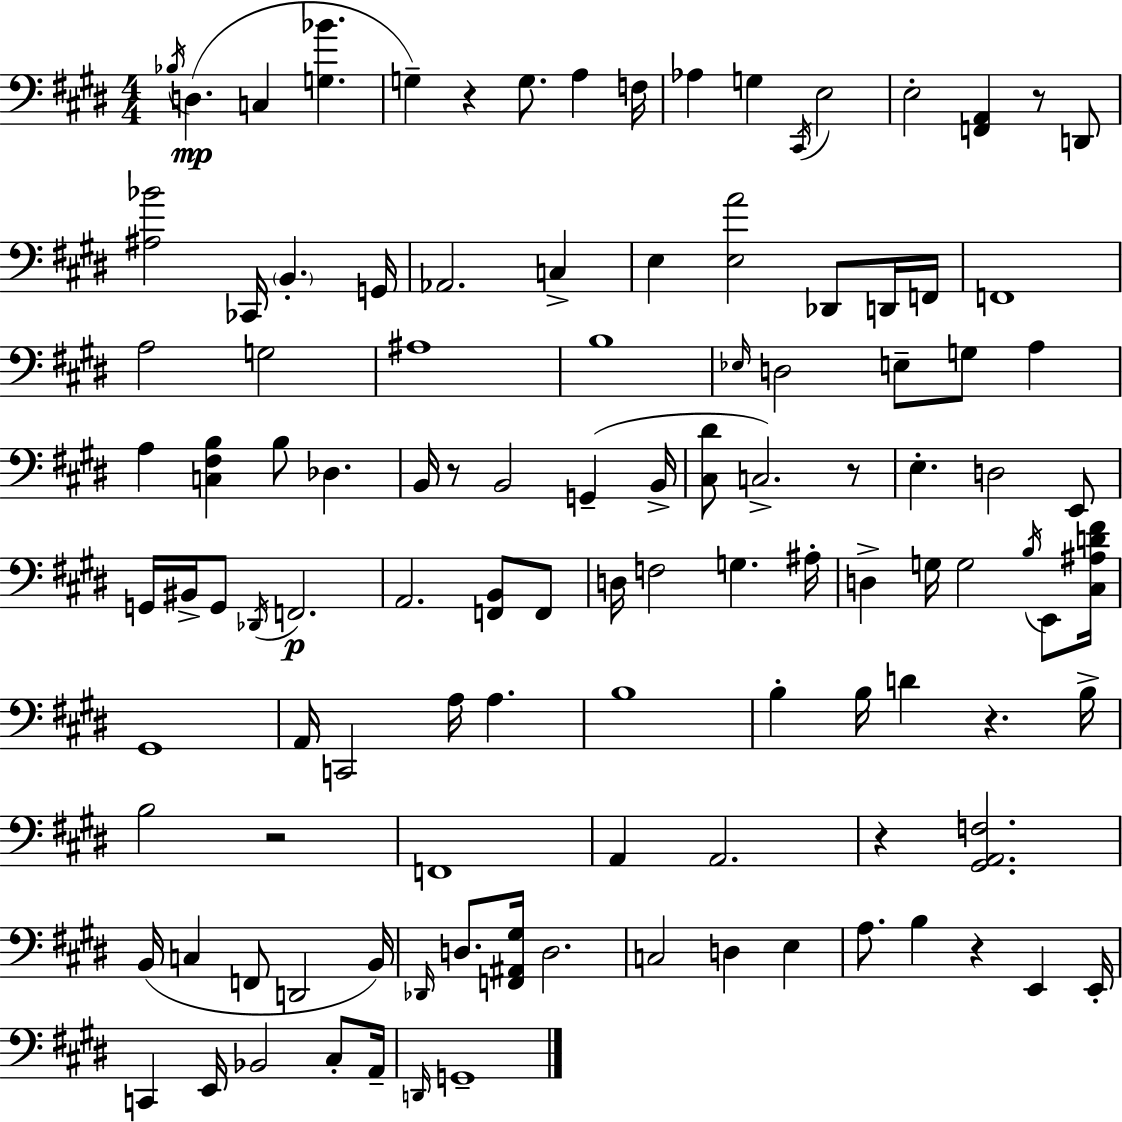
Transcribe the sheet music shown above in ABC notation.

X:1
T:
M:4/4
L:1/8
K:E clef=bass
{/_B,/2} (!mp!=D,3 =C,2 [=G,_B]3 | !tenuto!=G,2) z2 =G,3/2 A,2 =F,/2 | _A,2 =G,2 {/C,,/2} E,4 | .E,4 [=F,,A,,]2 z =D,, |
[^A,_B]4 _C,,/2 .=B,,3 =G,,/2 | _A,,6 !accent!=C,2 | E,2 [E,A]4 _D,, =D,,/2 =F,,/2 | =F,,8 |
A,4 =G,4 | ^A,8 | B,8 | {_E,/2} =D,4 !tenuto!=E, =G, A,2 |
A,2 [=C,F,B,]2 B, _D,3 | B,,/2 z B,,4 (!tenuto!=G,,2 !accent!B,,/2 | [C,D] !accent!=C,6) z | .E,3 =D,4 E,, |
=G,,/2 !accent!^B,,/2 =G,, {/_D,,/2} !p!=F,,6 | A,,6 [=F,,B,,] =F,, | =D,/2 =F,4 =G,3 .^A,/2 | !accent!=D,2 =G,/2 =G,4 {/B,/2} E,, [C,^A,=DF]/2 |
G,,8 | A,,/2 =C,,4 A,/2 A,3 | B,8 | .B,2 B,/2 =D2 z3 !accent!B,/2 |
B,4 z4 | =F,,8 | A,,2 A,,6 | z2 [G,,A,,=F,]6 |
(B,,/2 =C,2 =F,, =D,,4 B,,/2) | {_D,,/2} =D,3/2 [=F,,^A,,G,]/2 =D,6 | =C,4 =D,2 E,2 | A,3/2 B,2 z2 E,,2 .E,,/2 |
=C,,2 E,,/2 _B,,4 .^C, !tenuto!A,,/2 | {=D,,/2} !tenuto!=G,,8 |]